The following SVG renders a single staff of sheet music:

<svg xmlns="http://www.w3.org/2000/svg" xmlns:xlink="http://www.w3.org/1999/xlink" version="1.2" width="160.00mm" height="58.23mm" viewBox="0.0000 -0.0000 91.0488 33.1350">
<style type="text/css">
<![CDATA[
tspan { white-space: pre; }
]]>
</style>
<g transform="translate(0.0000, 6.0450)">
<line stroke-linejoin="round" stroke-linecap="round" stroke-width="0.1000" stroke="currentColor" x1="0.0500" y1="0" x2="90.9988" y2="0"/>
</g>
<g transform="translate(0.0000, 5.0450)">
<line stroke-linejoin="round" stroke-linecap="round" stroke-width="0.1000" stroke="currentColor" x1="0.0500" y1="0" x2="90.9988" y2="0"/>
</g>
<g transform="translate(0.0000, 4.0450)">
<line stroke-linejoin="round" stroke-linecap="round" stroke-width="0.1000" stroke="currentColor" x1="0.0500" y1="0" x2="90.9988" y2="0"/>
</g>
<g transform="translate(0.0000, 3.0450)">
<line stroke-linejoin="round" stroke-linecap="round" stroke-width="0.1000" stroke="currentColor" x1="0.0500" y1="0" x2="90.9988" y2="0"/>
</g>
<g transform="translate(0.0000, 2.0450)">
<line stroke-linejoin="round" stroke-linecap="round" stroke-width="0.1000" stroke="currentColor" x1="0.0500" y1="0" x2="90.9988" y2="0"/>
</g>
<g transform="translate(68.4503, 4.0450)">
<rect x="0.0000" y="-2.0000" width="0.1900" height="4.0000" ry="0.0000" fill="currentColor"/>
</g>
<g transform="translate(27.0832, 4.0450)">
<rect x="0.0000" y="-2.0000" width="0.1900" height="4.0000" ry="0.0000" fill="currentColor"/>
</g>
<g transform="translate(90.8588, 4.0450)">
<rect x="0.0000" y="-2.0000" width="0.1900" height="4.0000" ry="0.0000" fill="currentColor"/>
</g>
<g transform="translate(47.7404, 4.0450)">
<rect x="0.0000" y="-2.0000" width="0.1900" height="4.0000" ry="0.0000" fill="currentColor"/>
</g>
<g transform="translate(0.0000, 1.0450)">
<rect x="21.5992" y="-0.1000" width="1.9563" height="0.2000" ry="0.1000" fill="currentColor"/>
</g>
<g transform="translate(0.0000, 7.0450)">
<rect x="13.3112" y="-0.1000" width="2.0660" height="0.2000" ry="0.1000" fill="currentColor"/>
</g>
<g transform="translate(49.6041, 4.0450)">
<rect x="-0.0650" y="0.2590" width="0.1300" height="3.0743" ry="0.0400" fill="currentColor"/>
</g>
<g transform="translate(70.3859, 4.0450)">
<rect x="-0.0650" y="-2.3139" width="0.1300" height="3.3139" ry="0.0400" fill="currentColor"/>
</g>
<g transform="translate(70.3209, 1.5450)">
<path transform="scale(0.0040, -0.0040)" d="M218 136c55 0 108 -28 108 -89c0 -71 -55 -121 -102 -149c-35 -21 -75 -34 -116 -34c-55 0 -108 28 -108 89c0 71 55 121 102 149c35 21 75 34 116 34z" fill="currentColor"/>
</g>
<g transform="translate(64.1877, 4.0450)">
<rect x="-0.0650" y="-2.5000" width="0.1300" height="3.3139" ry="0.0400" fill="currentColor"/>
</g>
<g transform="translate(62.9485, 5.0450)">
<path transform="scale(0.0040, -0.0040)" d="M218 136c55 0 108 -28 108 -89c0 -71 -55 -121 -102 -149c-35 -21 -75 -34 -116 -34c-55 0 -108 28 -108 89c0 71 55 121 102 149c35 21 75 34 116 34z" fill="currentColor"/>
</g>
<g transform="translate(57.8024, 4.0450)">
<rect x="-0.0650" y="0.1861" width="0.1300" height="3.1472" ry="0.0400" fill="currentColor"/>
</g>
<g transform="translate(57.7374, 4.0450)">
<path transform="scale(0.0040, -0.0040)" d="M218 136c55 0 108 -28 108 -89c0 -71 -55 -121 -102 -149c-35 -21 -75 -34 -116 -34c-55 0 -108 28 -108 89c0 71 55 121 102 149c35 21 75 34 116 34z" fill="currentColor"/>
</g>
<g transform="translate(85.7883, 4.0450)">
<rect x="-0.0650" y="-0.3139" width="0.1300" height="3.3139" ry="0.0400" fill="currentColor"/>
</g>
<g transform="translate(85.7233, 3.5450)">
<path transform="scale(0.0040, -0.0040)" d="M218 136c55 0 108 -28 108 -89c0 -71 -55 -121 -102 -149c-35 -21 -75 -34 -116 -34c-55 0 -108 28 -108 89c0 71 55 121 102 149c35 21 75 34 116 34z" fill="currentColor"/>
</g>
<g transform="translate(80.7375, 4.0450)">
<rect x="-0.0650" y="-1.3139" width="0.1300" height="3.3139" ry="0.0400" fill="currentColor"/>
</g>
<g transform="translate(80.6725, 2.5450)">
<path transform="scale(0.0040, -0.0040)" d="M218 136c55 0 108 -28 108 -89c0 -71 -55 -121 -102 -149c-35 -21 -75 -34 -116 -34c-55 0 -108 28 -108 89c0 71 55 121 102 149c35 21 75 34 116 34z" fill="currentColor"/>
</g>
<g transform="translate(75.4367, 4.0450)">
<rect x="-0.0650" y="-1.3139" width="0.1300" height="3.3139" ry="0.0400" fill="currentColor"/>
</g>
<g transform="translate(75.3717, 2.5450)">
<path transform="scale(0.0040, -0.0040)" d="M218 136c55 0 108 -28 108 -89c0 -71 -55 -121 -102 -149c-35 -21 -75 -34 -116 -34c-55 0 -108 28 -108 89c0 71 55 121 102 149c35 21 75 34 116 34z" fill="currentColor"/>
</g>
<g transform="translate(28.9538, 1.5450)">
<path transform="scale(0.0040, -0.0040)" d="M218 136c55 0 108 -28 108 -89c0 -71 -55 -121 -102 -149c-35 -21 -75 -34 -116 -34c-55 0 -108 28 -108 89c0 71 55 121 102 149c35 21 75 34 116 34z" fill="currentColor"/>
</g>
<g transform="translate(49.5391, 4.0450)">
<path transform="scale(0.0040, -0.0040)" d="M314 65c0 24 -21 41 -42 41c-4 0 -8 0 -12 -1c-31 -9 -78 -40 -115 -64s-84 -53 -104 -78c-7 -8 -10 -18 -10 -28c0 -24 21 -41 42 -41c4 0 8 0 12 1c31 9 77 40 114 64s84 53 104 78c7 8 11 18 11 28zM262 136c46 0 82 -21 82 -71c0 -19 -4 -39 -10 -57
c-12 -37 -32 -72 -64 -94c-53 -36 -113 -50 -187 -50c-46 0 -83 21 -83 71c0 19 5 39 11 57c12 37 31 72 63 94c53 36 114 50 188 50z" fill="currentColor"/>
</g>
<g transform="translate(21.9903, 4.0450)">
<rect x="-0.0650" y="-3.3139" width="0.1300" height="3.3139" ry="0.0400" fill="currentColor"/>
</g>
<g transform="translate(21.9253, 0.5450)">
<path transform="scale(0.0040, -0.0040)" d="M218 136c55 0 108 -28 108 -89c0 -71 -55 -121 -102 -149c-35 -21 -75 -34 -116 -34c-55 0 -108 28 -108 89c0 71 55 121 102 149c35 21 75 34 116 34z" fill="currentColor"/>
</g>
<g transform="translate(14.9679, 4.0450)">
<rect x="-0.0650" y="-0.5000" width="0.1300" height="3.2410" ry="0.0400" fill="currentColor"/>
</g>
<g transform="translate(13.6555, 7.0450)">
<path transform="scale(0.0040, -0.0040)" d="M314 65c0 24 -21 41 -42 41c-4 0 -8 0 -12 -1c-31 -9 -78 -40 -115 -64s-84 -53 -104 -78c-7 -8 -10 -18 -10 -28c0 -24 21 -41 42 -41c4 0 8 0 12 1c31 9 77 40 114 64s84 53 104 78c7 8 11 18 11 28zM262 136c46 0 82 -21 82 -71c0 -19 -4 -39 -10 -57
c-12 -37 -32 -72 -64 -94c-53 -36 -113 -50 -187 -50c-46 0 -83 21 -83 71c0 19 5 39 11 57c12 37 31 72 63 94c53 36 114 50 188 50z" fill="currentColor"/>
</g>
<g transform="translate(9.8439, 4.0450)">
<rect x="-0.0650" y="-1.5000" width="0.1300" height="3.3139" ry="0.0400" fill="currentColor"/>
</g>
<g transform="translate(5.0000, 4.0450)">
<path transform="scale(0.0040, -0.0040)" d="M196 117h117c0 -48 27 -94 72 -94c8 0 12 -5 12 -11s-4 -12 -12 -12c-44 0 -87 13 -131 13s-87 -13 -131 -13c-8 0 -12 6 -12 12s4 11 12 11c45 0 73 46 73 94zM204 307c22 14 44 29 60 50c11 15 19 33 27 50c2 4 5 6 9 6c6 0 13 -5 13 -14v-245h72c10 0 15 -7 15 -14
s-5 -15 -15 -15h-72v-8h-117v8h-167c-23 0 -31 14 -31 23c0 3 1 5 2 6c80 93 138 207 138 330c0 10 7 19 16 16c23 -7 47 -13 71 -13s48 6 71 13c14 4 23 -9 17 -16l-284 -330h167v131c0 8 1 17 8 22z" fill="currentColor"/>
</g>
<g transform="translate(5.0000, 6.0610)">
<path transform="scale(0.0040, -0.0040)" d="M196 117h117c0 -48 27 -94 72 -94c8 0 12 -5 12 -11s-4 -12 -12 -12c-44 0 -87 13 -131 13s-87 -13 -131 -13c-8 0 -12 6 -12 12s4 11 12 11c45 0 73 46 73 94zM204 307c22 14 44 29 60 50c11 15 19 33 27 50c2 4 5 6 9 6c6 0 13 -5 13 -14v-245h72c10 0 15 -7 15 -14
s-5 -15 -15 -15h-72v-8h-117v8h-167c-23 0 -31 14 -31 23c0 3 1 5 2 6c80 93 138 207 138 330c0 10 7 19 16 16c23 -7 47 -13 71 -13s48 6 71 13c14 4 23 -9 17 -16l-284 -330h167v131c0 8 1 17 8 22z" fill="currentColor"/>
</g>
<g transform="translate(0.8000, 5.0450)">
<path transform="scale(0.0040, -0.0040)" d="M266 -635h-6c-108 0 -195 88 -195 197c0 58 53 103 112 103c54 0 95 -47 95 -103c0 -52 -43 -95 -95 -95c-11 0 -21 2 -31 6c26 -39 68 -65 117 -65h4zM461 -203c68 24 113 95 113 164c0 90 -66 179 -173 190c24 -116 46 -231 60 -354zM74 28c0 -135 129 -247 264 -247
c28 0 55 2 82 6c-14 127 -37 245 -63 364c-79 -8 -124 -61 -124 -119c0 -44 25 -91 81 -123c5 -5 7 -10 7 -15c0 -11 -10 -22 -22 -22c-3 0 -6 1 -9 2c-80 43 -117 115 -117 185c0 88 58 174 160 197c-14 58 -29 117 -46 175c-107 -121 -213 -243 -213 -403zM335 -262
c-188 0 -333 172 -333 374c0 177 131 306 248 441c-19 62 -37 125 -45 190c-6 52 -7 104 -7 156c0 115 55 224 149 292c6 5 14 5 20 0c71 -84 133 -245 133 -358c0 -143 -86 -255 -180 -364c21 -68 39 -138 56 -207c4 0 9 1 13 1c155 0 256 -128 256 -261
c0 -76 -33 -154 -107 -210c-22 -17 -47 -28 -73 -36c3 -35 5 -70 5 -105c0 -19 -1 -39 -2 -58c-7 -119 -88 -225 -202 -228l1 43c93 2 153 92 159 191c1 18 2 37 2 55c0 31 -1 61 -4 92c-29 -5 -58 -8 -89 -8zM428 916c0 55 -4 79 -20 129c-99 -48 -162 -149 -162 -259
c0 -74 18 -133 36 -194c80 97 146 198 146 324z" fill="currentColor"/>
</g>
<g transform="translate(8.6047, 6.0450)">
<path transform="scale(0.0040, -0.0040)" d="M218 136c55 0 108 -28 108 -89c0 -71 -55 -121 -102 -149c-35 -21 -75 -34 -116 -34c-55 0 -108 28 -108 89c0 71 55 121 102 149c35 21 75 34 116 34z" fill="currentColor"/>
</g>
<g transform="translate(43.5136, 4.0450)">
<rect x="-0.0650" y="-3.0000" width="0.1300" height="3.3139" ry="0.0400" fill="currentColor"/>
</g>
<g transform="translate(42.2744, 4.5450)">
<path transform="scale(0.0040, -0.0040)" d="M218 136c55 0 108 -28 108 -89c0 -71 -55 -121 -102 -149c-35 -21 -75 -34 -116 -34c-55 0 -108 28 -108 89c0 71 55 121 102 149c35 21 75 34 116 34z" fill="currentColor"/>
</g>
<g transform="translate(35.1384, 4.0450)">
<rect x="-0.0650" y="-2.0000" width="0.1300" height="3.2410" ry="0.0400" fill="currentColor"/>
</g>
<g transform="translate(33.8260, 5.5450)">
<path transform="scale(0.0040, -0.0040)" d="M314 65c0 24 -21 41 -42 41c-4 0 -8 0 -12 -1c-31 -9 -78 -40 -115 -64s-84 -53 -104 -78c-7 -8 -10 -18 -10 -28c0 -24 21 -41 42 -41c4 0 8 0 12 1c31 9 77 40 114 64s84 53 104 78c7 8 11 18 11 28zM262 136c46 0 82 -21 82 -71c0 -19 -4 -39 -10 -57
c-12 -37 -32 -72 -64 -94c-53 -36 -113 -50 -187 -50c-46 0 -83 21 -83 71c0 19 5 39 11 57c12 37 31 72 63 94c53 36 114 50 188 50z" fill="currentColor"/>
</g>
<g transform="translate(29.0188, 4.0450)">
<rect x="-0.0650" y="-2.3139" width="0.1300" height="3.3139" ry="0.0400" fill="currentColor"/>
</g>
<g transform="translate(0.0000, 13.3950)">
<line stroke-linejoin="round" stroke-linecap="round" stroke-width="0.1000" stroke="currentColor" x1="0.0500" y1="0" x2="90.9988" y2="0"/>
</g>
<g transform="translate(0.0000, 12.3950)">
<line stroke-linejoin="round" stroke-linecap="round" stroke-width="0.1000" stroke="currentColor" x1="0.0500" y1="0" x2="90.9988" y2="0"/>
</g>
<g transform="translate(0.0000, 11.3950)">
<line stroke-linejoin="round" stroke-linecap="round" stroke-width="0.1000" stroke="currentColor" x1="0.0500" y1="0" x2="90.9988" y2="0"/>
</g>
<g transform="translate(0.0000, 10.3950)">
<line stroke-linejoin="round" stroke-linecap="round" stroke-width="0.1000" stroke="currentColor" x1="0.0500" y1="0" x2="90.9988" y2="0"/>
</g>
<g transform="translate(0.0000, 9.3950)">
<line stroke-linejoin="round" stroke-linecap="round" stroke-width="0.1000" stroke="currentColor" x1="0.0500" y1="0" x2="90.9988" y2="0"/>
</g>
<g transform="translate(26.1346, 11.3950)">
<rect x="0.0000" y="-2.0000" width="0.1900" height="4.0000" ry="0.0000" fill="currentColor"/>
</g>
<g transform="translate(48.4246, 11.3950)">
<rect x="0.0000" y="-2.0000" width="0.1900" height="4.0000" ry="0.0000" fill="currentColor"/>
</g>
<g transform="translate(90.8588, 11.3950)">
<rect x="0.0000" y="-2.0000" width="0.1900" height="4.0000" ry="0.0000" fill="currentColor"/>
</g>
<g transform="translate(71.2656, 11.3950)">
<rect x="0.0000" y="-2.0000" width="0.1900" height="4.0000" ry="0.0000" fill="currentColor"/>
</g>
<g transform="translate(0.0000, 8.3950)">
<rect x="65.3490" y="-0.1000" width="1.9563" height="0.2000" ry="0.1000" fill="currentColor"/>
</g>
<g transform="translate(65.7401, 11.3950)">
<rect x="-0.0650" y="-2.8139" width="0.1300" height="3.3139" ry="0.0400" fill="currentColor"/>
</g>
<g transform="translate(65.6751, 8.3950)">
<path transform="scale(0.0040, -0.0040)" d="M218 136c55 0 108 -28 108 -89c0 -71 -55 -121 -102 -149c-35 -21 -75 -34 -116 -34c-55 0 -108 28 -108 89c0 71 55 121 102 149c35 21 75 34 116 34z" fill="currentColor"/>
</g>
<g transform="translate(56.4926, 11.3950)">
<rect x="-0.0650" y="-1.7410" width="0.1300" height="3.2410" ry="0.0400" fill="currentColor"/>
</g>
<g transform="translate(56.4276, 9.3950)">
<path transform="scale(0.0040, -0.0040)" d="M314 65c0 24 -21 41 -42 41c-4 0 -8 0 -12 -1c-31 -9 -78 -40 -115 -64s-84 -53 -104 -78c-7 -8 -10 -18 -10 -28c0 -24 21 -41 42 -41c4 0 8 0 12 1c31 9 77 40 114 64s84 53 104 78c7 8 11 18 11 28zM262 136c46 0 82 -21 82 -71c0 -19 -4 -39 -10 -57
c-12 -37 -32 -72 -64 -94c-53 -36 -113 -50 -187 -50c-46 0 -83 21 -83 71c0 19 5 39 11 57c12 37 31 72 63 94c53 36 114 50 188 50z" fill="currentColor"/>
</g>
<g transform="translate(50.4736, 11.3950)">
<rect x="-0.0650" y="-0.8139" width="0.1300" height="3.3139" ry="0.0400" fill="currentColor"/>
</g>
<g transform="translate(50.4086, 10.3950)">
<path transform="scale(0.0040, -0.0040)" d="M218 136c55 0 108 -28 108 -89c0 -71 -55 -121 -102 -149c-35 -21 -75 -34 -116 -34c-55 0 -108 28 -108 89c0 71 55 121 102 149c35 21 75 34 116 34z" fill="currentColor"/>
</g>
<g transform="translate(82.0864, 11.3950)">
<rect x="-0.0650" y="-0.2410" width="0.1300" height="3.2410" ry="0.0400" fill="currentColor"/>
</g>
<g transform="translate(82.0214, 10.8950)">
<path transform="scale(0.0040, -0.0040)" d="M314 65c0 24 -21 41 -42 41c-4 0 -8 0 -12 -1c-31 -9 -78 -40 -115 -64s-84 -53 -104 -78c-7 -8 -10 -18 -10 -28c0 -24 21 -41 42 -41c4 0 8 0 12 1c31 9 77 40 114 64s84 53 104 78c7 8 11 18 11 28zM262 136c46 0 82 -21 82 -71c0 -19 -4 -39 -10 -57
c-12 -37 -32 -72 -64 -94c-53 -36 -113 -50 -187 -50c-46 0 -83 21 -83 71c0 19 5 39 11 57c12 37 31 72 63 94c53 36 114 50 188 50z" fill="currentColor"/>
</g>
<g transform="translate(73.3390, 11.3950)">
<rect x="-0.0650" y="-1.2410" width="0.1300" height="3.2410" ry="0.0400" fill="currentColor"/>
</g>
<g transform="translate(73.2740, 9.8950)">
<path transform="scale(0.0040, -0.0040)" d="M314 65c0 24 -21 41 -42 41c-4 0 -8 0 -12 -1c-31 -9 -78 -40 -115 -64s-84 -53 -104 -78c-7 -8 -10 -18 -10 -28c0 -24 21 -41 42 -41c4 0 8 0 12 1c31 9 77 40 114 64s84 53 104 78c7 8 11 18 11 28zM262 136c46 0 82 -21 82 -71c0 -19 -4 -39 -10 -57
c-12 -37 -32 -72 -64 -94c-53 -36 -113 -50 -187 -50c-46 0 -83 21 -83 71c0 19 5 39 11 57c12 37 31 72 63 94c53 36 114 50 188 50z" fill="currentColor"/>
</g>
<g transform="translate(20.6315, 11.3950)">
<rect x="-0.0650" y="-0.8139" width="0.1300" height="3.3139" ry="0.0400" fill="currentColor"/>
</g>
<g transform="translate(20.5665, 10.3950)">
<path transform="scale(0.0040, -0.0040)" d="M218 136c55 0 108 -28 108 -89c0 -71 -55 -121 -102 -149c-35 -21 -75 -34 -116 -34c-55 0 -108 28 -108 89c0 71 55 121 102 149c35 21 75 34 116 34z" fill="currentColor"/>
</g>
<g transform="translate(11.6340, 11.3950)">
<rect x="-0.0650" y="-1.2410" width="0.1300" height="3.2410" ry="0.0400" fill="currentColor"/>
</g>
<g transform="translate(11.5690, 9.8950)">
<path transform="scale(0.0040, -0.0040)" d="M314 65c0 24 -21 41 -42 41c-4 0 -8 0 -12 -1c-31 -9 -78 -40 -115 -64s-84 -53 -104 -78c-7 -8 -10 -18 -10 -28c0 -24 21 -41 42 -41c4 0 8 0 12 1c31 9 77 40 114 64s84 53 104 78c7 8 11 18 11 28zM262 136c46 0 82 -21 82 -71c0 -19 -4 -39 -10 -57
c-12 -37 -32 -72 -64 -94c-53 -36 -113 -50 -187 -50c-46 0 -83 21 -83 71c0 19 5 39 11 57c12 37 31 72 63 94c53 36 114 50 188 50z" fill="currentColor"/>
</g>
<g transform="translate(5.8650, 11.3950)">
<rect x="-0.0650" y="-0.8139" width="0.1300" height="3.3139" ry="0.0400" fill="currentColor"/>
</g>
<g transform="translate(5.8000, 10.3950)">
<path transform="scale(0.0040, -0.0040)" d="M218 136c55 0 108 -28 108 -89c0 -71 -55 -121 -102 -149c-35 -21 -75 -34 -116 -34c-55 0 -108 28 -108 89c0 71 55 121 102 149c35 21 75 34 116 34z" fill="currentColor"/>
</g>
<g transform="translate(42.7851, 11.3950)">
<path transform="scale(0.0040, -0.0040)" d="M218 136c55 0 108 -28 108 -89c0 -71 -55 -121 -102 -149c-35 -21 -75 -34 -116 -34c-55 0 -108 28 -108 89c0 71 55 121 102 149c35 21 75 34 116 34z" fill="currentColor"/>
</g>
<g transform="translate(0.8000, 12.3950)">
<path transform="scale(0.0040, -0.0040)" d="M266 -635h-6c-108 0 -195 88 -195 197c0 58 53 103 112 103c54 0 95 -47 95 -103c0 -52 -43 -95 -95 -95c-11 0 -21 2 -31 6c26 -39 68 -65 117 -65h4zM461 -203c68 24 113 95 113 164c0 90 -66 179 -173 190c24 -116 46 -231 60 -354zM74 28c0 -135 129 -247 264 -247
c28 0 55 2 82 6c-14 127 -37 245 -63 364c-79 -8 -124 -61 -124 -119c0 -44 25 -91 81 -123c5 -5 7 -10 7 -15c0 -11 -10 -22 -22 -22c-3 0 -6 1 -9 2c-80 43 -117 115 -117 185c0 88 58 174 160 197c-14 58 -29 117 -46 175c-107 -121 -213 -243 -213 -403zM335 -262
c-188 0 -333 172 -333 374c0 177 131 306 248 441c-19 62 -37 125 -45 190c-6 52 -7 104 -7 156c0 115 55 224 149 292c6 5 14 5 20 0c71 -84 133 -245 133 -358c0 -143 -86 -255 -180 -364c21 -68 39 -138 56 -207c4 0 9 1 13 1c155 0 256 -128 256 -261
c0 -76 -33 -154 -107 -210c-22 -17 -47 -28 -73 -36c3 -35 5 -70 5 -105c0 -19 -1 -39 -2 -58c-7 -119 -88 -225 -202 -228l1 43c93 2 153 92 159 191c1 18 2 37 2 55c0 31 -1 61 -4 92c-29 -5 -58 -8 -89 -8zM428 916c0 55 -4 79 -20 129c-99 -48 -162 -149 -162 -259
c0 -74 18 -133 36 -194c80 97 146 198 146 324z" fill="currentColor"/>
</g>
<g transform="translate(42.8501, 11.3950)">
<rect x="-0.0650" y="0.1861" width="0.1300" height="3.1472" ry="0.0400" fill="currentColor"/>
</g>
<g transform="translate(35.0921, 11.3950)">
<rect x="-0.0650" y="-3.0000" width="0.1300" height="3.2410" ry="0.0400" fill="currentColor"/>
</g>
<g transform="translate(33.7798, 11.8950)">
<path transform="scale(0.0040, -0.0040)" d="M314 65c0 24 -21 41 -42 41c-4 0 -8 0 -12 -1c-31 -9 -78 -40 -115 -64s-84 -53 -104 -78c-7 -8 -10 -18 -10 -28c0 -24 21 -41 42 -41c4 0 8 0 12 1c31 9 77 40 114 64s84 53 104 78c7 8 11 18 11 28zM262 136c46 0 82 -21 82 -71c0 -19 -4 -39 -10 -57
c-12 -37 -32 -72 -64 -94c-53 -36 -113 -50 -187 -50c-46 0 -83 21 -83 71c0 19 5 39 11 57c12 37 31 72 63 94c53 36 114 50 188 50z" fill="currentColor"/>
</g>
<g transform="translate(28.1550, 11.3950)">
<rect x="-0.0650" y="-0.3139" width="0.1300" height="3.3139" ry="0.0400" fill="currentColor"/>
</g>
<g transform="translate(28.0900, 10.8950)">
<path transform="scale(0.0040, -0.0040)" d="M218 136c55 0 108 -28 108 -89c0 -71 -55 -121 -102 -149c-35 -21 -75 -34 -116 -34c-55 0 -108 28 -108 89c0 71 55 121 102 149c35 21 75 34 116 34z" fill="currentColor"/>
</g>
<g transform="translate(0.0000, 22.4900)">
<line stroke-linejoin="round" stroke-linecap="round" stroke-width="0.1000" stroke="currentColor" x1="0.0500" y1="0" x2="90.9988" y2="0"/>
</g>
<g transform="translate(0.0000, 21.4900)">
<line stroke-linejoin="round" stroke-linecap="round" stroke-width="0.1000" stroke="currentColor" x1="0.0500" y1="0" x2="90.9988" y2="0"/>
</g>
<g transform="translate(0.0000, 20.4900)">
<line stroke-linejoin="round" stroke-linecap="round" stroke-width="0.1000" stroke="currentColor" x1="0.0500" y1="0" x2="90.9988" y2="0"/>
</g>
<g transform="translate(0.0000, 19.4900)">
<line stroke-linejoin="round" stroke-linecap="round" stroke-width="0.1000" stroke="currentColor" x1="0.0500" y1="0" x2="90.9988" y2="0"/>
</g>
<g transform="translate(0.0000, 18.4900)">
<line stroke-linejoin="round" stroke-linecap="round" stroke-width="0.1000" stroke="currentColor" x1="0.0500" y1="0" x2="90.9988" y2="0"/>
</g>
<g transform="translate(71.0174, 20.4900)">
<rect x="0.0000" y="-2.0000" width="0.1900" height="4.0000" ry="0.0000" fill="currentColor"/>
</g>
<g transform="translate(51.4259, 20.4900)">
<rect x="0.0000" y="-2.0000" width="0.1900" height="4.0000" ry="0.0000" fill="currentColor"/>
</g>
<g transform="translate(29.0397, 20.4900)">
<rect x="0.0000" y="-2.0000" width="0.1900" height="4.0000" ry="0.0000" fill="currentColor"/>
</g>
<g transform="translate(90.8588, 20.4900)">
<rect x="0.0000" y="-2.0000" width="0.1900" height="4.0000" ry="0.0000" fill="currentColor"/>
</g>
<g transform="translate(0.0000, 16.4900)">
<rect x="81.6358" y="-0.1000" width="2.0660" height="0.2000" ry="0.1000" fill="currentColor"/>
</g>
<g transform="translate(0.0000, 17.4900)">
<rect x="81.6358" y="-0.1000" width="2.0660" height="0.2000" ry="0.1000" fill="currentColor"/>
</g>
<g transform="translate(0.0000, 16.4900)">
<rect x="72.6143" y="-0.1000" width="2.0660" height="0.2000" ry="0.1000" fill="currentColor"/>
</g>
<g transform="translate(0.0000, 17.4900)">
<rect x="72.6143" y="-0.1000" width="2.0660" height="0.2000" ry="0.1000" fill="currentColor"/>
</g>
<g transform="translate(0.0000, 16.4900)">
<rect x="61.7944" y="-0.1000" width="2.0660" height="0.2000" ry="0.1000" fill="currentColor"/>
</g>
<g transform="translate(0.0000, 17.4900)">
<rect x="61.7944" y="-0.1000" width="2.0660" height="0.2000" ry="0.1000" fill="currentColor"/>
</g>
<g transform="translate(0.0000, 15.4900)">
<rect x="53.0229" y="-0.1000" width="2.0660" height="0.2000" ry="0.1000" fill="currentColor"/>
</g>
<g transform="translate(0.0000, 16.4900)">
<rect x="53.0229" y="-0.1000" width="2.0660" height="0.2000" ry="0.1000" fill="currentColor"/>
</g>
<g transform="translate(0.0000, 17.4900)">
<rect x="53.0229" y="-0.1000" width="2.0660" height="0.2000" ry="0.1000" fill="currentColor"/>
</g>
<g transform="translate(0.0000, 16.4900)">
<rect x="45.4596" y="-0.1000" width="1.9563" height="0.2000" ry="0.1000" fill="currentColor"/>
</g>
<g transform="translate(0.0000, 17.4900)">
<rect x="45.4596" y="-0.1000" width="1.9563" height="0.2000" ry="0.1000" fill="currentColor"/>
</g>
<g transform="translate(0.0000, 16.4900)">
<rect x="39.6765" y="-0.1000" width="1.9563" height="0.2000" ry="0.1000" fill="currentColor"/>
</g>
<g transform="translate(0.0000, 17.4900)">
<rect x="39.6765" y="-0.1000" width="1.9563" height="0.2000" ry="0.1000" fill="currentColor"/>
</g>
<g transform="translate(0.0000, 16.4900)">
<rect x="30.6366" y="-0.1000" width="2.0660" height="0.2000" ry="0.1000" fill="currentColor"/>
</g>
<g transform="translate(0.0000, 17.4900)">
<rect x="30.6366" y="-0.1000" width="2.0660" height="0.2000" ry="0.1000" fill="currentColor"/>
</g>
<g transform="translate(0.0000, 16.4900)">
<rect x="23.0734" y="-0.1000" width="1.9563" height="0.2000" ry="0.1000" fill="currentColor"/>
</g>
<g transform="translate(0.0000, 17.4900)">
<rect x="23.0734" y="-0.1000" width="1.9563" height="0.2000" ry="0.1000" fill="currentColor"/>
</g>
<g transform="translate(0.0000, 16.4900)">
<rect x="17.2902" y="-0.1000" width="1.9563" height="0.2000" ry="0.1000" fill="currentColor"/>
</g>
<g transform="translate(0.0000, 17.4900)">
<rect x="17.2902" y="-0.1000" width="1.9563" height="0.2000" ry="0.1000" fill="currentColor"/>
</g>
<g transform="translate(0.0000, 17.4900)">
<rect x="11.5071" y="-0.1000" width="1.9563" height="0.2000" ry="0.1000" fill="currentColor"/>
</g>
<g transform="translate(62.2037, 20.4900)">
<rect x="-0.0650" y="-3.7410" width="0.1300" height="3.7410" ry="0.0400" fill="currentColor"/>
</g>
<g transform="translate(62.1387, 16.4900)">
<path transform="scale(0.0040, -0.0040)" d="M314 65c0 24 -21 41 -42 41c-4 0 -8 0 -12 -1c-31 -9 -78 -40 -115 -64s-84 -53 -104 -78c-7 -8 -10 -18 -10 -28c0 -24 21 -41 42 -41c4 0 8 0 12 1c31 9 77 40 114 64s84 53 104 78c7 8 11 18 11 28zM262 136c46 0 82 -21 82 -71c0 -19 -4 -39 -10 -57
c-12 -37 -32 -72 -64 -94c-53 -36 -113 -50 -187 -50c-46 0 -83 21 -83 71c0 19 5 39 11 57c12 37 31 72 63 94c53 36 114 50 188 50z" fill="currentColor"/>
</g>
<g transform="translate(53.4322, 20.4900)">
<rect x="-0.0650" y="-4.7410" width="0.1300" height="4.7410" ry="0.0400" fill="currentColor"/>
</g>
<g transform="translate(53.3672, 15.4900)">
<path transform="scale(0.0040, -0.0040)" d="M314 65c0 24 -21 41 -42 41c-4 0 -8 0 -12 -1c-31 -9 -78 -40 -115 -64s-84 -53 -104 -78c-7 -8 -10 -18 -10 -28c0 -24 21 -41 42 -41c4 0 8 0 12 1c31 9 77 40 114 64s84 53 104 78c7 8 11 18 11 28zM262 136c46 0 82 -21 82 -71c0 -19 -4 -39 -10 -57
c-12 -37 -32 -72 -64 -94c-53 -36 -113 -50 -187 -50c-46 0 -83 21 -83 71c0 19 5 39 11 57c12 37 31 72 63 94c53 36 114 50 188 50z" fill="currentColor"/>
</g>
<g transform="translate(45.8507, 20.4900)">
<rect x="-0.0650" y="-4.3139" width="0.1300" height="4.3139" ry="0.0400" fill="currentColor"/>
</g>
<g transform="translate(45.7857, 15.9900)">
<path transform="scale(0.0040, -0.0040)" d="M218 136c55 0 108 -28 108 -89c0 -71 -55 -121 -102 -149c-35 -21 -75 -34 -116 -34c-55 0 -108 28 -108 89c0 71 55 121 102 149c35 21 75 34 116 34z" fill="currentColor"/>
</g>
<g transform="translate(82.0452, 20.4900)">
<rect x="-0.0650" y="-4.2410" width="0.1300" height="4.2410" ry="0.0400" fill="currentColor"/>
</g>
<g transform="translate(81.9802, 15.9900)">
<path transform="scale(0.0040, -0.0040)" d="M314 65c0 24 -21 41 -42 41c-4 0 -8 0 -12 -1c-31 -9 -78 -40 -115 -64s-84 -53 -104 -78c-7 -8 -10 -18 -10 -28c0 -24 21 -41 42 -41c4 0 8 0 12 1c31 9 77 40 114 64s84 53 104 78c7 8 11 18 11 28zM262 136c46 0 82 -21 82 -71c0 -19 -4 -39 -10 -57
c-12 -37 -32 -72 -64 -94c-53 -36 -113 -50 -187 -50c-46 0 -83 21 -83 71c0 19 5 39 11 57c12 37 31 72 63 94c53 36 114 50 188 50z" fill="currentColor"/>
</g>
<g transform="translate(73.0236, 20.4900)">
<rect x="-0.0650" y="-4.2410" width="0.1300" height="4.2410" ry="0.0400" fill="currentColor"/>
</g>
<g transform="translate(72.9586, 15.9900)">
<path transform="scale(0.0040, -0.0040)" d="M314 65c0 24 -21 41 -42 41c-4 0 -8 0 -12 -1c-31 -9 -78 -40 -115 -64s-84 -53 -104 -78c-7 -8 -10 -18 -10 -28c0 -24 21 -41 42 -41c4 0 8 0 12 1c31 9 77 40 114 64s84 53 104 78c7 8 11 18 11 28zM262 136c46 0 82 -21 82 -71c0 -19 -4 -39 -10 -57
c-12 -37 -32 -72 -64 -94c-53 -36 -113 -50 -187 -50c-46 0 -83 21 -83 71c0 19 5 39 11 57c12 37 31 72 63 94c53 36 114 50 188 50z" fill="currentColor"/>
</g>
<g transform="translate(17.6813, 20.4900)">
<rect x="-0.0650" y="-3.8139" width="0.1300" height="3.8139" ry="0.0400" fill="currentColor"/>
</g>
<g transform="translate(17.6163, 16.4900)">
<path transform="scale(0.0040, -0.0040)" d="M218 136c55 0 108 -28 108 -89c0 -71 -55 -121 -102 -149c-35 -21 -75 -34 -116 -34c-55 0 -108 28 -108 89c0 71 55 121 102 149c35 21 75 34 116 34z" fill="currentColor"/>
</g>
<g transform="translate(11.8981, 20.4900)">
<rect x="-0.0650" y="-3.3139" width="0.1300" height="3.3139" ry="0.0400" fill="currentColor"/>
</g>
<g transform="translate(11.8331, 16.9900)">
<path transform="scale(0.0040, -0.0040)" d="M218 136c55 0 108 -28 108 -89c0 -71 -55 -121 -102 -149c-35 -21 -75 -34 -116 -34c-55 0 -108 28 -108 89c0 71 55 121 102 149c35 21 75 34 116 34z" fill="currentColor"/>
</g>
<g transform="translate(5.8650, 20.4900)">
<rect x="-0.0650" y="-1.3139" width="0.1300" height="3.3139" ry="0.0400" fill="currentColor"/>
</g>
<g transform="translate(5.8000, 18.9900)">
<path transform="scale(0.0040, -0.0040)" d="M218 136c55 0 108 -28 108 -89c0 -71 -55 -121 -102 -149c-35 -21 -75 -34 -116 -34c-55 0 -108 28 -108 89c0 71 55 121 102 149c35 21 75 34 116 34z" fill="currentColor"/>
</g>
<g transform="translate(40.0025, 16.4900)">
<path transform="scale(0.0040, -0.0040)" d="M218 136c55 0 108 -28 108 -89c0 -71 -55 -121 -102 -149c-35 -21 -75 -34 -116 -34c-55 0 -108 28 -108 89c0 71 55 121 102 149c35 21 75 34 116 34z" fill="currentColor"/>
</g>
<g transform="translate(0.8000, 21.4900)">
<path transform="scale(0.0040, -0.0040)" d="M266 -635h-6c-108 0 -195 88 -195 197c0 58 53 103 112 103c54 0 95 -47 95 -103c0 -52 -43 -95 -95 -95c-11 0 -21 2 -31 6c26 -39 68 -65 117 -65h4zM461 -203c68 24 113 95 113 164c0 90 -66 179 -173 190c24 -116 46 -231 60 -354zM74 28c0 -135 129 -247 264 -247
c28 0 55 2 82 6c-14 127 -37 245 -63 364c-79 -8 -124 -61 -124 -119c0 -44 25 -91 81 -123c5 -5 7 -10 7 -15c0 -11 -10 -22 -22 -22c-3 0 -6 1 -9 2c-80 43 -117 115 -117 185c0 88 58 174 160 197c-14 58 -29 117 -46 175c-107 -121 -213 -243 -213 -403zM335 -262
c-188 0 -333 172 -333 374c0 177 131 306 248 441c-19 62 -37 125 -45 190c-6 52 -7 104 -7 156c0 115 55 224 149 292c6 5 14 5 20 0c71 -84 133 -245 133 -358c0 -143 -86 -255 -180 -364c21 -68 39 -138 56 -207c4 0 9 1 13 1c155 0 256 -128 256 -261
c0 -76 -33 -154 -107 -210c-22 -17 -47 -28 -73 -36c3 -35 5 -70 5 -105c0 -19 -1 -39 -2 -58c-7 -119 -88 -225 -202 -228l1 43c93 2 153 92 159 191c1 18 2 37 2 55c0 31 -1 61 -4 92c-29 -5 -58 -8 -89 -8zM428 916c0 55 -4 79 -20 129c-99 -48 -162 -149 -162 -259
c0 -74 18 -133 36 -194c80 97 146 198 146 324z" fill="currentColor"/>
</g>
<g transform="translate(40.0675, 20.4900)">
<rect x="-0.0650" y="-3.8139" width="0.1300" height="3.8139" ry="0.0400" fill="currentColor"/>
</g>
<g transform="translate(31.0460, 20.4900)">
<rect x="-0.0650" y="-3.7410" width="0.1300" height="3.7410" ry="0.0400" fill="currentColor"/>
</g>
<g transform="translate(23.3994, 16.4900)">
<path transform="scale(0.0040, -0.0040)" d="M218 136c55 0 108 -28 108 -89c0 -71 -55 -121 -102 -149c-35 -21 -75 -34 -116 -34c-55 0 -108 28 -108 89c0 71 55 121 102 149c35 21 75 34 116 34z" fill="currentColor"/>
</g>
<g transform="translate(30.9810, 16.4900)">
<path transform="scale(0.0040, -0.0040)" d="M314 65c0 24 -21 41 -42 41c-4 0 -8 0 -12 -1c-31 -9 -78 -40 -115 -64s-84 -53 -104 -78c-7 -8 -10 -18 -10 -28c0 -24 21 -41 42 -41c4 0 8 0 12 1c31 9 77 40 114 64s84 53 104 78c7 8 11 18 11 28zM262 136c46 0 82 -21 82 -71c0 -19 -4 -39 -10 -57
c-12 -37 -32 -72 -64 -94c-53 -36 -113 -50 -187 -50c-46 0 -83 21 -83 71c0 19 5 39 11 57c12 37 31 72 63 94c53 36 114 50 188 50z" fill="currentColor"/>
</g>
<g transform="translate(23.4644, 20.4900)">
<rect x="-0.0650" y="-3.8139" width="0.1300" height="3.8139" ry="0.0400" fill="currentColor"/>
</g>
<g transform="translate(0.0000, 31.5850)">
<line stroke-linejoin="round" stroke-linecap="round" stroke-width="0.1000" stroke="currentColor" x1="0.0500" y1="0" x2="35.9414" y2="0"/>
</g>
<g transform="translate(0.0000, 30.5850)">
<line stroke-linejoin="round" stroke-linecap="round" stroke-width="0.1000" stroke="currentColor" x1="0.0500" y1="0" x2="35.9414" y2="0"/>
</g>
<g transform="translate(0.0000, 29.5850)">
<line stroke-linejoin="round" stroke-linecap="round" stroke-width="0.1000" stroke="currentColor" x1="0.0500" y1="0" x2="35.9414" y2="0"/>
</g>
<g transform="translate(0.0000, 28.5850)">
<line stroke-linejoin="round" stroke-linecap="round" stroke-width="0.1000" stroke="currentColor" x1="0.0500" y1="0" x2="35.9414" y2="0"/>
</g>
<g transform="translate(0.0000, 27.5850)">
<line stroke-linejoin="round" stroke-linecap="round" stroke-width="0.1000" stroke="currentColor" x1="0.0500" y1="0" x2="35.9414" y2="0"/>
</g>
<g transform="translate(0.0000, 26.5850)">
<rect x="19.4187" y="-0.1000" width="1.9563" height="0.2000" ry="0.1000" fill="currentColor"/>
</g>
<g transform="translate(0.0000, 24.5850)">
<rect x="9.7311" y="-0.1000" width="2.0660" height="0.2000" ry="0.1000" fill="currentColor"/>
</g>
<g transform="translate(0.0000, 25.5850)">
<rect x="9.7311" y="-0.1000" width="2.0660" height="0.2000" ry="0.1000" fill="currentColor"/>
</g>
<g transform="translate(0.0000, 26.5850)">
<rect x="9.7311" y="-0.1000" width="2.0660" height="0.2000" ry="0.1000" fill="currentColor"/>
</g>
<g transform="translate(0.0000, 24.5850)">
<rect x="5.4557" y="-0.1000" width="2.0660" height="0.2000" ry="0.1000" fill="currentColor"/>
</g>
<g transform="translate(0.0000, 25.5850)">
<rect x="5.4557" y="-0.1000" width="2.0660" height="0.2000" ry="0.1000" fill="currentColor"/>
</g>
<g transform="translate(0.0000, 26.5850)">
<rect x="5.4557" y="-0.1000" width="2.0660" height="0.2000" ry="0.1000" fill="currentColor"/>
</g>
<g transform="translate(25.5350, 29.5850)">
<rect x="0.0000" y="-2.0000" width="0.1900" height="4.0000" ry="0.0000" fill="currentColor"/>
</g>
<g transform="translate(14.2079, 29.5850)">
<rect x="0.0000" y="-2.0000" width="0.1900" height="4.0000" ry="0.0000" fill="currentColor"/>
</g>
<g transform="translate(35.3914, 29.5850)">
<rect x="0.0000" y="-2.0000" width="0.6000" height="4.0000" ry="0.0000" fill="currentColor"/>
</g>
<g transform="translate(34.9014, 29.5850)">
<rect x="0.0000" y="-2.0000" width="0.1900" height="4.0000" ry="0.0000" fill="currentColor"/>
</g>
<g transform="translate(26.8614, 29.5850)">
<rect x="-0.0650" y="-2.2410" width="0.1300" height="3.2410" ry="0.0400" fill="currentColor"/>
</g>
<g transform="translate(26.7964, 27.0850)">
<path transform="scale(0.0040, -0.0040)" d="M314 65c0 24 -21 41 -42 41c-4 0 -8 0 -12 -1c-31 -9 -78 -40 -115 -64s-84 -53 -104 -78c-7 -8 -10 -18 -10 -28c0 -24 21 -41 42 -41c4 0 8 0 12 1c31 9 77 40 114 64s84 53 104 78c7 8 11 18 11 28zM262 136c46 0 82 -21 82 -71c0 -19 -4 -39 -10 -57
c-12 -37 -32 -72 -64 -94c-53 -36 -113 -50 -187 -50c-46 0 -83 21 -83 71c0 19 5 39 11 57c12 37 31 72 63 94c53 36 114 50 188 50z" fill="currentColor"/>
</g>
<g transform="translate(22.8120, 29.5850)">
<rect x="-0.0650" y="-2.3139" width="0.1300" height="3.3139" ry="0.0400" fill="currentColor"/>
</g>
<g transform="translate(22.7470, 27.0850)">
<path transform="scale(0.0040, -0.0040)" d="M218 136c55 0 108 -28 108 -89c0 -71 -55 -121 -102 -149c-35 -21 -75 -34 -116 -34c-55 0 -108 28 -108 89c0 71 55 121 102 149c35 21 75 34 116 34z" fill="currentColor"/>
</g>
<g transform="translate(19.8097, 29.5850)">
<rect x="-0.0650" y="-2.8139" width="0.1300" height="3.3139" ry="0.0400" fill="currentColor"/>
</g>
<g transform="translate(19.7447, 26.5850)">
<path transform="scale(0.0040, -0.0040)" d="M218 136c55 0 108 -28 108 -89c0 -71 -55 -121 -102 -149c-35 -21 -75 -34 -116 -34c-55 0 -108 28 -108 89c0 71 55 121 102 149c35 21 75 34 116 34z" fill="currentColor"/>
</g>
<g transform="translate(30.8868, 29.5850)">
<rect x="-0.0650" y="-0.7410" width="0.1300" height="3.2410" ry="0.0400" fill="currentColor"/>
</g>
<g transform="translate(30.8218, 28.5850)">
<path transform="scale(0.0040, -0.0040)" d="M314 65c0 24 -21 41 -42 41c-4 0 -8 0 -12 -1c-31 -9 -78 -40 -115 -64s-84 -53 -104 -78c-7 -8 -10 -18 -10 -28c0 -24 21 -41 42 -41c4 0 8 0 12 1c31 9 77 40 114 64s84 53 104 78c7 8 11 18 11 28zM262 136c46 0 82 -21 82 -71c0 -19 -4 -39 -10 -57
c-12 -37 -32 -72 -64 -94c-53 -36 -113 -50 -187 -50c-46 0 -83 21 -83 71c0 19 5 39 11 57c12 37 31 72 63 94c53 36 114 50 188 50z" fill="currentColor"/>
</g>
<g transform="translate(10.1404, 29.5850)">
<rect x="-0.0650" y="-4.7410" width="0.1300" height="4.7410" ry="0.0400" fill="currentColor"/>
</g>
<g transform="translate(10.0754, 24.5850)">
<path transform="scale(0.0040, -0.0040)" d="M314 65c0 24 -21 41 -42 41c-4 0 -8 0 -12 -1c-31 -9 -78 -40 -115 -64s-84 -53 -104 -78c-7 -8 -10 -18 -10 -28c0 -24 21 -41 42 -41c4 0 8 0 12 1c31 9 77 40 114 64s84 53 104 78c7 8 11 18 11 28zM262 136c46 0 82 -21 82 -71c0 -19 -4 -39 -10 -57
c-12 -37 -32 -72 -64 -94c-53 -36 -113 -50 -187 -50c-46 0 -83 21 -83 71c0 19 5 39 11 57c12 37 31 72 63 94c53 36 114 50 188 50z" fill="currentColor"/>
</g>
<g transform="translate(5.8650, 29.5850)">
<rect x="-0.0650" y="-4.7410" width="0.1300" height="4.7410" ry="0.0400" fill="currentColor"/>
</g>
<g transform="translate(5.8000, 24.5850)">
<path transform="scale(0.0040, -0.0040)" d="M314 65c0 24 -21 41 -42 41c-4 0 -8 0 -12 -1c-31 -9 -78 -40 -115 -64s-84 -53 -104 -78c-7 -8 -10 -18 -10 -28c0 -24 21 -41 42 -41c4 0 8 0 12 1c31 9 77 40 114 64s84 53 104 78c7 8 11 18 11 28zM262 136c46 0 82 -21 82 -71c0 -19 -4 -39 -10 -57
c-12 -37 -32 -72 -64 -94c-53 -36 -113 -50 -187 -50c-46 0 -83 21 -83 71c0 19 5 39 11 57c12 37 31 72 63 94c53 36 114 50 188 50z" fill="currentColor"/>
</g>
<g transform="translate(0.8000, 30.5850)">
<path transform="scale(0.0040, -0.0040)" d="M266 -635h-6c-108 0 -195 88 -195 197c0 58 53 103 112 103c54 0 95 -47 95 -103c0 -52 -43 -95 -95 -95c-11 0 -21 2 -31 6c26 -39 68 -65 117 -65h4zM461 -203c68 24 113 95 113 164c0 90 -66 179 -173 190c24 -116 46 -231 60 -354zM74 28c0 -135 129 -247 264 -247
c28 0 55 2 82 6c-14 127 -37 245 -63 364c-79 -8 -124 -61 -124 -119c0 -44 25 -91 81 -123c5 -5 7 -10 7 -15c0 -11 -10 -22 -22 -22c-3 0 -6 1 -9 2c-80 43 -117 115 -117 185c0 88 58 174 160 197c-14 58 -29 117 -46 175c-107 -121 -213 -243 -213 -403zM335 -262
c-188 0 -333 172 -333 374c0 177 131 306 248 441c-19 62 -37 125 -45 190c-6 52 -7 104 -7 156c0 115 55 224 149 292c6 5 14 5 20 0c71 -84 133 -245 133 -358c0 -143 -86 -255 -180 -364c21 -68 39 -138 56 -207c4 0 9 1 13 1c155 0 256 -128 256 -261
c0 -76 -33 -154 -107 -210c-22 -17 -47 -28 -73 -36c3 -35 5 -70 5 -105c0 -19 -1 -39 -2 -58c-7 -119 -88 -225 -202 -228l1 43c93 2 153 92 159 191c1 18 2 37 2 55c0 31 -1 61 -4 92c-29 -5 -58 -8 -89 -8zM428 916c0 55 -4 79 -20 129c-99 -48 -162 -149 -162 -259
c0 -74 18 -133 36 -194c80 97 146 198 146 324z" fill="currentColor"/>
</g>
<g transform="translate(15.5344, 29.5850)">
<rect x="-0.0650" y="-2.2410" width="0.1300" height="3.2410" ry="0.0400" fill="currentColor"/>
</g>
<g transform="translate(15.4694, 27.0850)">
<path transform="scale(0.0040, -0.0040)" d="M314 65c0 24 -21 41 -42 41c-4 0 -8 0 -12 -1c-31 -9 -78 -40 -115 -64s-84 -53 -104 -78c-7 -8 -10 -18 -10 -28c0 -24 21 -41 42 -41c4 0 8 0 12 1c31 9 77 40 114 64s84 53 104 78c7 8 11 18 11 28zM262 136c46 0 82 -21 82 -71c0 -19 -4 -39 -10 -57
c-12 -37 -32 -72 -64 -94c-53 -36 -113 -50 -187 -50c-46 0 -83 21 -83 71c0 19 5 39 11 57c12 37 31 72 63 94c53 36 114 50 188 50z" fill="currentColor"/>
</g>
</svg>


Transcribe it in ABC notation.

X:1
T:
M:4/4
L:1/8
K:C
E2 C4 b2 | g2 F4 A2 | B4 B2 G2 | g2 e2 e2 c2 |
d2 e4 d2 | c2 A4 B2 | d2 f4 a2 | e4 c4 |
e2 b2 c'2 c'2 | c'4 c'2 d'2 | e'4 c'4 | d'4 d'4 |
e'4 e'4 | g4 a2 g2 | g4 d4 |]